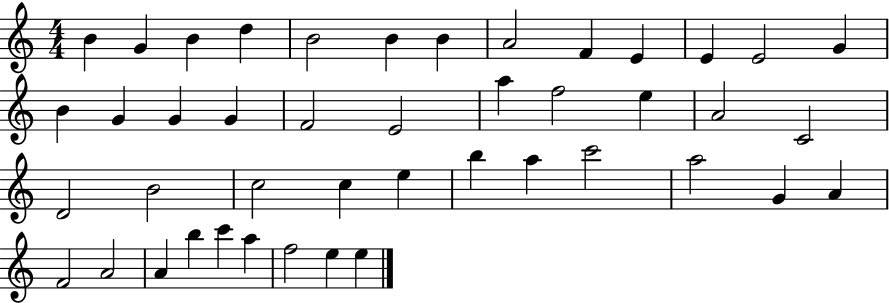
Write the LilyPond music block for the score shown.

{
  \clef treble
  \numericTimeSignature
  \time 4/4
  \key c \major
  b'4 g'4 b'4 d''4 | b'2 b'4 b'4 | a'2 f'4 e'4 | e'4 e'2 g'4 | \break b'4 g'4 g'4 g'4 | f'2 e'2 | a''4 f''2 e''4 | a'2 c'2 | \break d'2 b'2 | c''2 c''4 e''4 | b''4 a''4 c'''2 | a''2 g'4 a'4 | \break f'2 a'2 | a'4 b''4 c'''4 a''4 | f''2 e''4 e''4 | \bar "|."
}